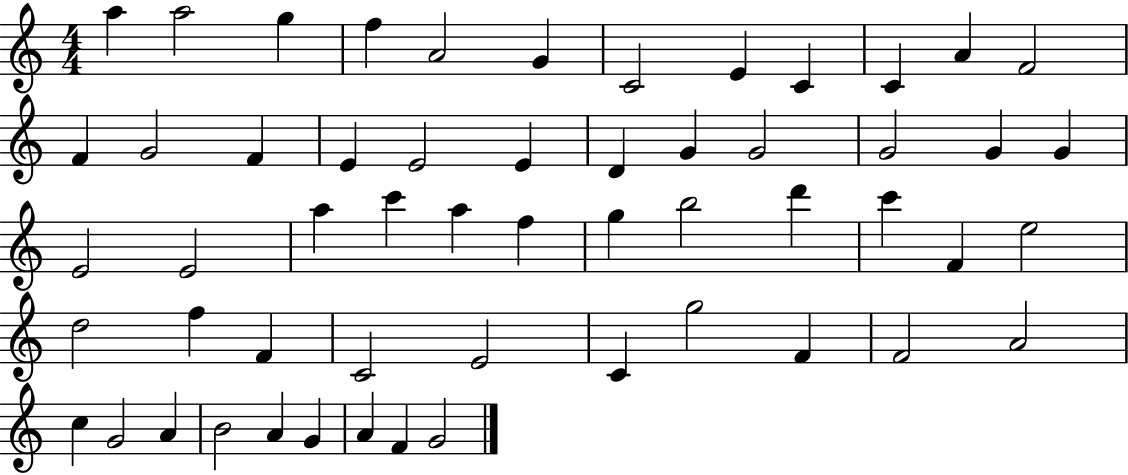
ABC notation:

X:1
T:
M:4/4
L:1/8
K:C
a2 a4 g2 | f2 A4 G2 | C4 E2 C2 | C2 A2 F4 |
F2 G4 F2 | E2 E4 E2 | D2 G2 G4 | G4 G2 G2 |
E4 E4 | a2 c'2 a2 f2 | g2 b4 d'2 | c'2 F2 e4 |
d4 f2 F2 | C4 E4 | C2 g4 F2 | F4 A4 |
c2 G4 A2 | B4 A2 G2 | A2 F2 G4 |]